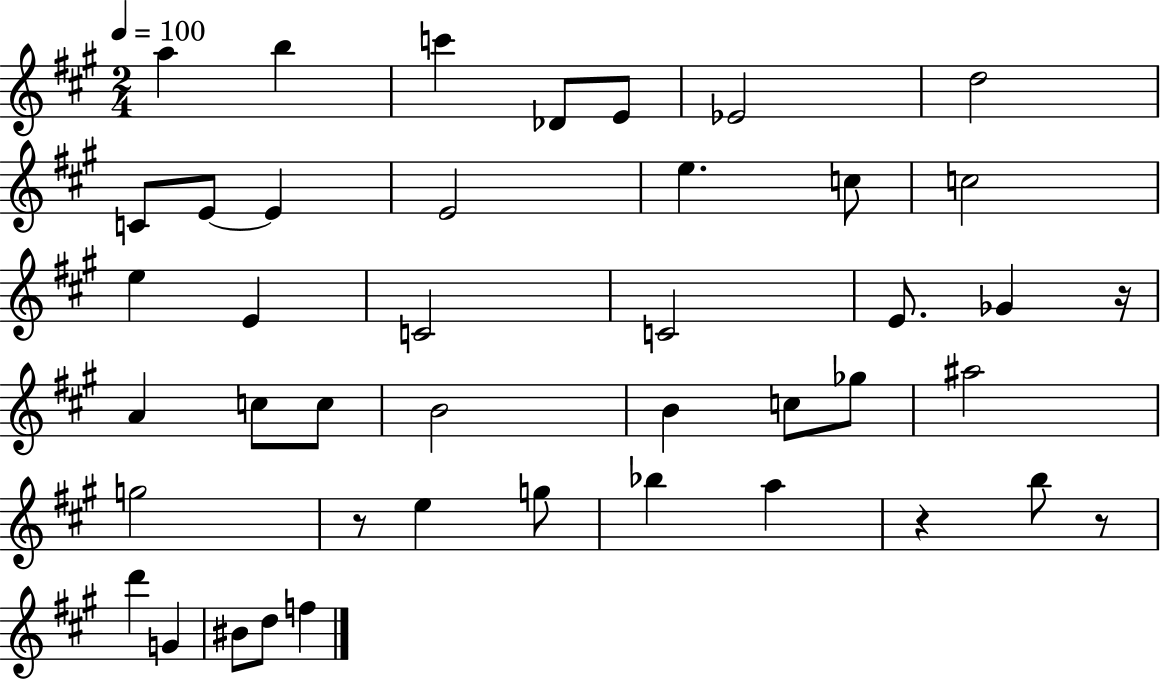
X:1
T:
M:2/4
L:1/8
Q:1/4=100
K:A
a2 b2 | =c'2 _D E | _E4 | d4 |
=C E- E2 | E4 | e3 =c | =c4 |
e2 E2 | =C4 | =C4 | E3/2 _G2 z/2 |
A2 =c =c | B4 | B2 =c _g | ^a4 |
=g4 | z e2 =g | _b2 a2 | z2 b z |
d'2 =G2 | ^B d =f2 |]